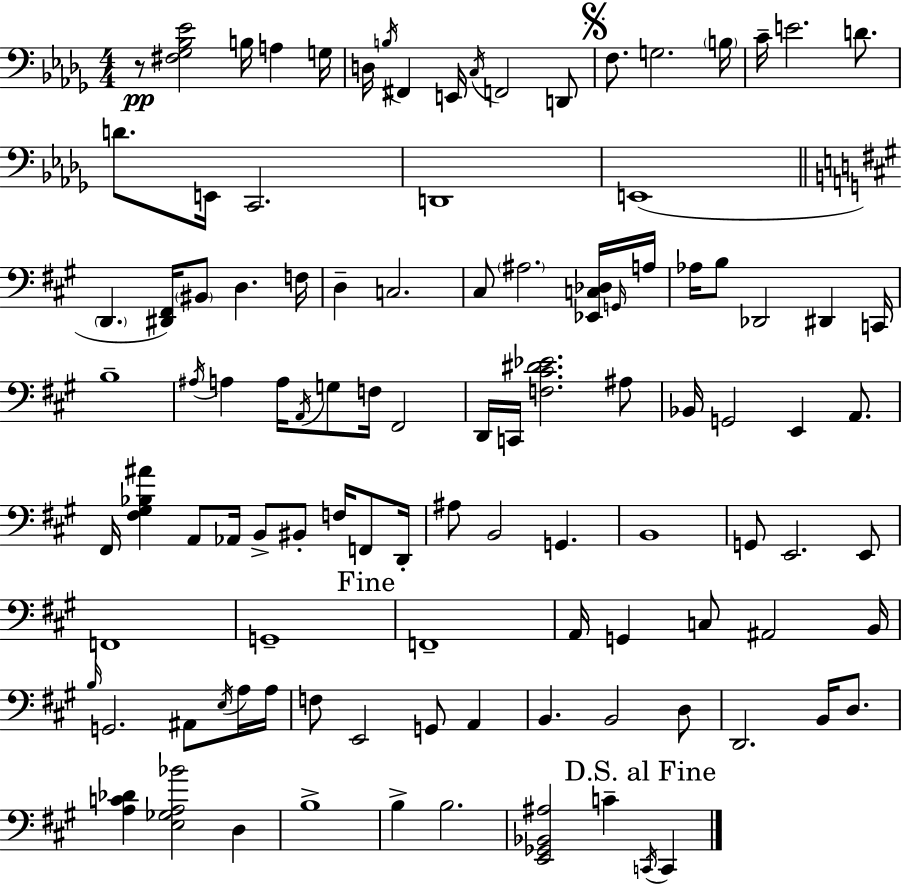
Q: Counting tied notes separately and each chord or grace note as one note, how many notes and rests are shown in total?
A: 106